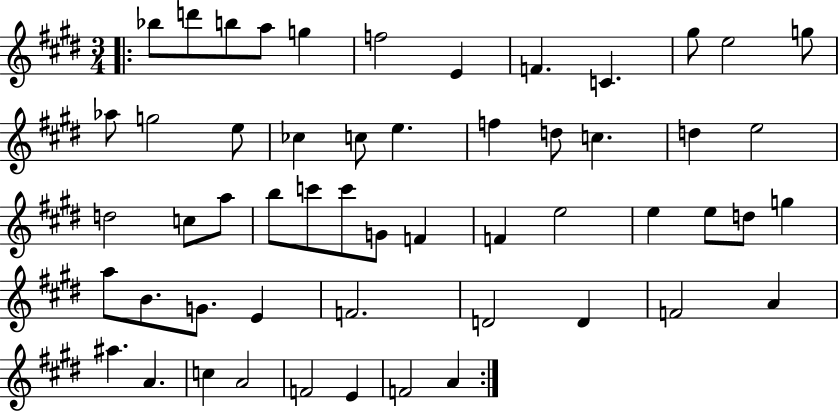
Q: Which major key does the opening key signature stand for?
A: E major